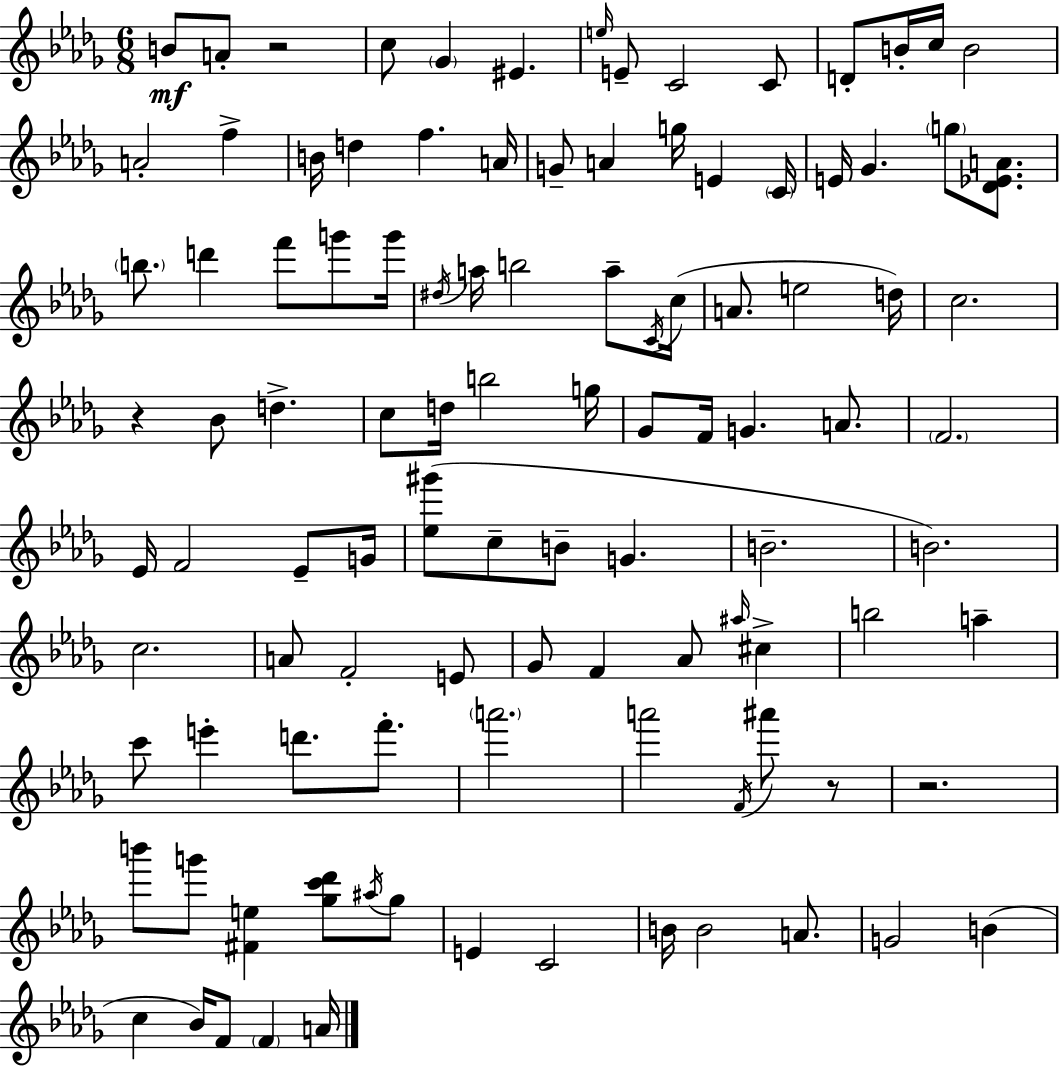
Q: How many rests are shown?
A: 4